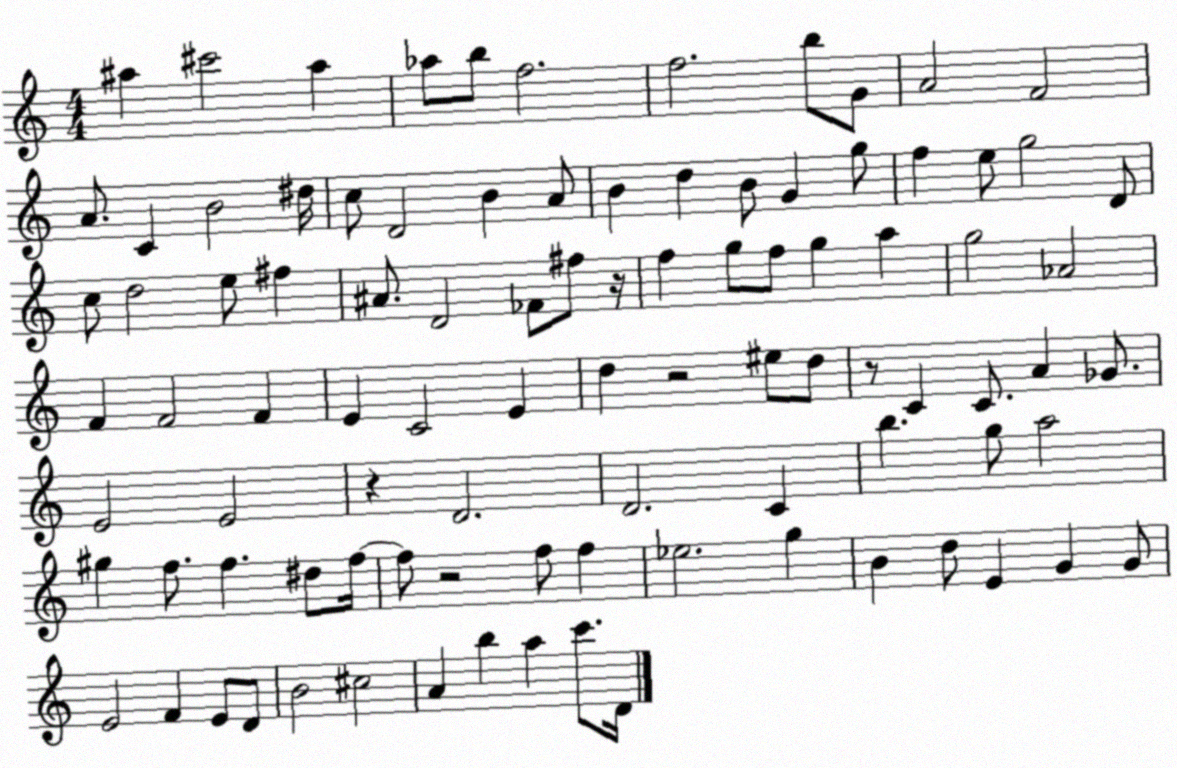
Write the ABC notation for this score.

X:1
T:
M:4/4
L:1/8
K:C
^a2 ^c'4 ^a2 | _a b f6 | f6 b G | A4 F4 |
A3/2 C2 B4 ^d/2 | c D4 B2 A | B2 d2 B G2 g | f2 e g4 D |
c d4 e ^f2 | ^A3/2 D4 _F ^f z/2 | f2 g f g2 a2 | g4 _A4 |
F2 F4 F2 | E2 C4 E2 | d2 z4 ^e d | z C2 C3/2 A2 _G3/2 |
E4 E4 | z2 D6 | D6 C2 | b3 g a4 |
^g2 f3/2 f3 ^d f/2- | f z4 f f2 | _e6 g2 | B2 d E2 G2 G |
E4 F2 E D | B4 ^c4 | A2 b2 a2 c'3/2 D/2 |]